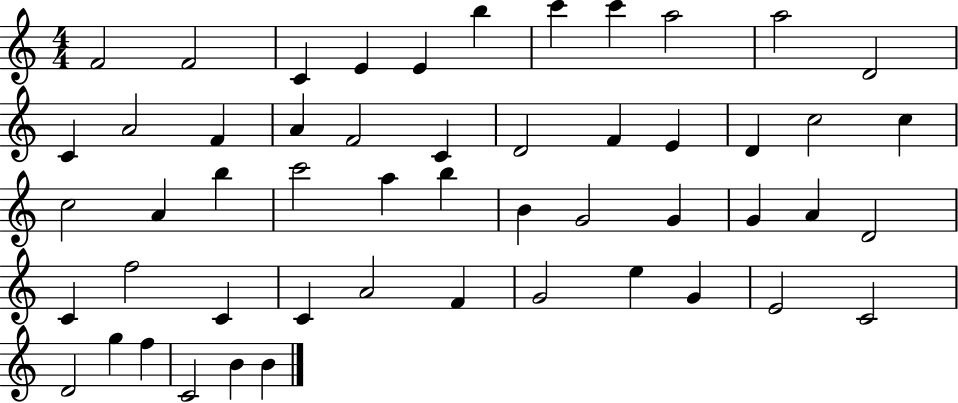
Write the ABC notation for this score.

X:1
T:
M:4/4
L:1/8
K:C
F4 F4 | C2 E2 E2 b2 | c'2 c'2 a4 | a4 D4 |
C2 A4 F2 | A2 F4 C2 | D4 F2 E2 | D2 c4 c2 |
c4 A2 b2 | c'4 a2 b2 | B2 G4 G2 | G2 A2 D4 |
C2 f4 C2 | C2 A4 F2 | G4 e2 G2 | E4 C4 |
D4 g2 f2 | C4 B2 B2 |]